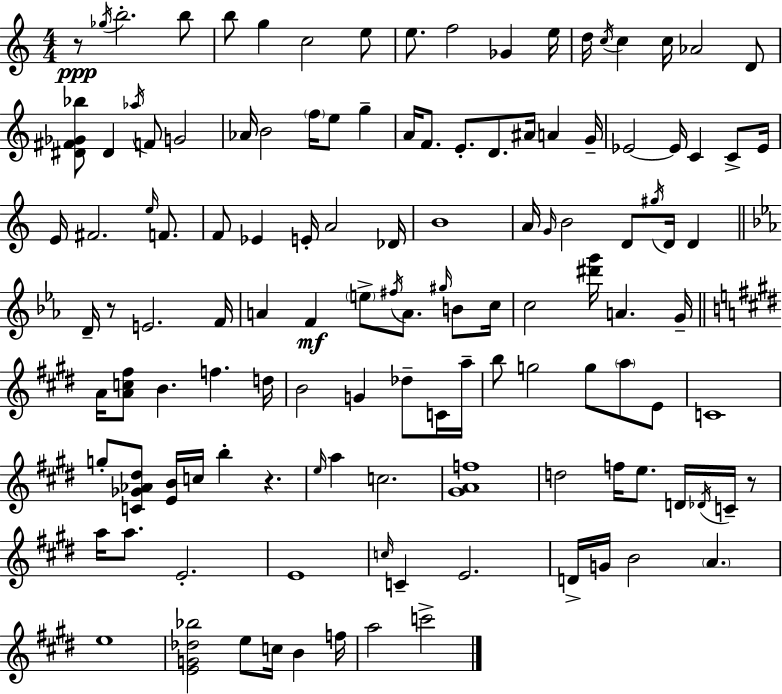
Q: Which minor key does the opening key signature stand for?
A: A minor